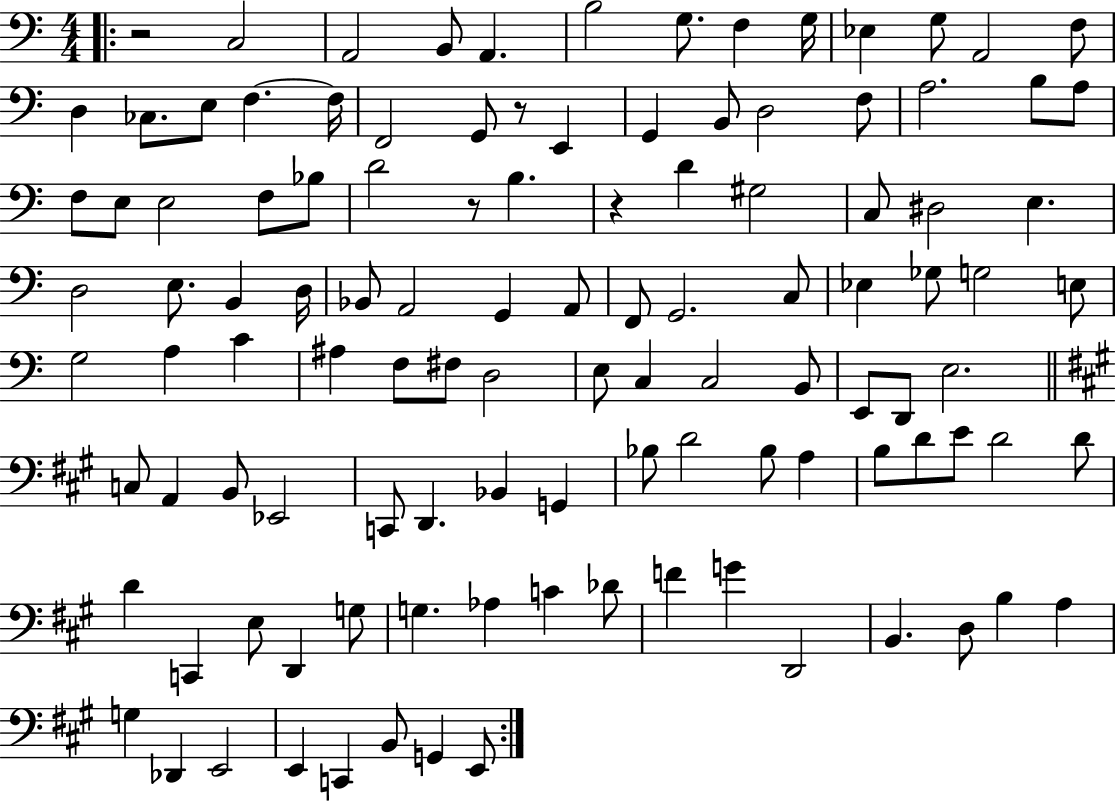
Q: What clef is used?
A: bass